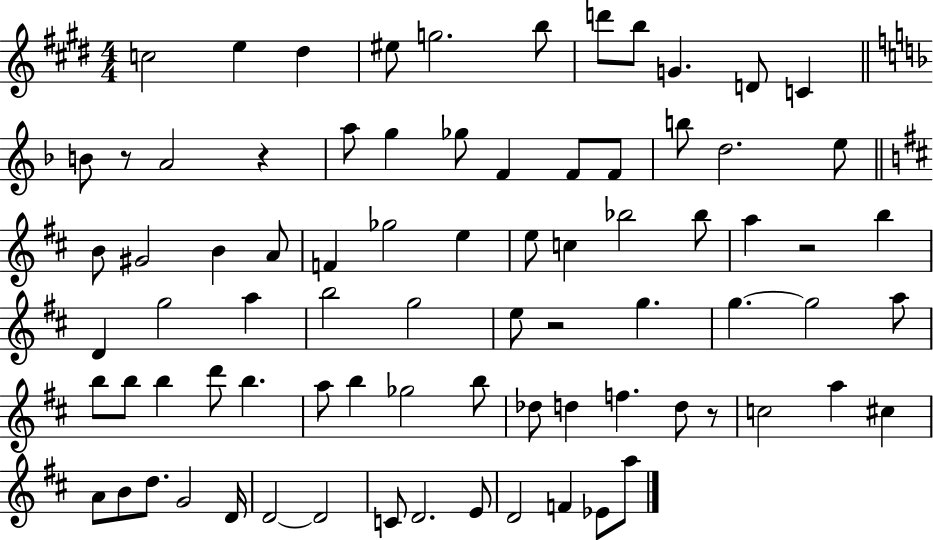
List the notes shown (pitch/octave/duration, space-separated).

C5/h E5/q D#5/q E#5/e G5/h. B5/e D6/e B5/e G4/q. D4/e C4/q B4/e R/e A4/h R/q A5/e G5/q Gb5/e F4/q F4/e F4/e B5/e D5/h. E5/e B4/e G#4/h B4/q A4/e F4/q Gb5/h E5/q E5/e C5/q Bb5/h Bb5/e A5/q R/h B5/q D4/q G5/h A5/q B5/h G5/h E5/e R/h G5/q. G5/q. G5/h A5/e B5/e B5/e B5/q D6/e B5/q. A5/e B5/q Gb5/h B5/e Db5/e D5/q F5/q. D5/e R/e C5/h A5/q C#5/q A4/e B4/e D5/e. G4/h D4/s D4/h D4/h C4/e D4/h. E4/e D4/h F4/q Eb4/e A5/e